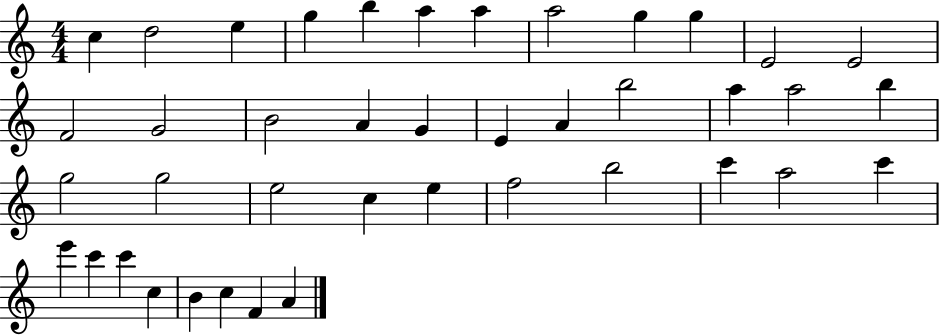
{
  \clef treble
  \numericTimeSignature
  \time 4/4
  \key c \major
  c''4 d''2 e''4 | g''4 b''4 a''4 a''4 | a''2 g''4 g''4 | e'2 e'2 | \break f'2 g'2 | b'2 a'4 g'4 | e'4 a'4 b''2 | a''4 a''2 b''4 | \break g''2 g''2 | e''2 c''4 e''4 | f''2 b''2 | c'''4 a''2 c'''4 | \break e'''4 c'''4 c'''4 c''4 | b'4 c''4 f'4 a'4 | \bar "|."
}